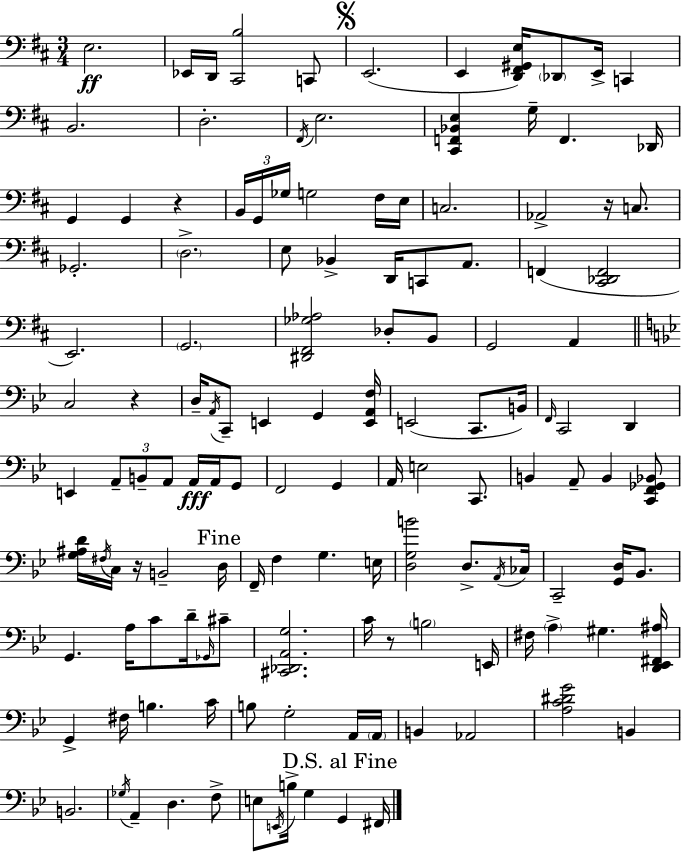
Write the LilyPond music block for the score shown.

{
  \clef bass
  \numericTimeSignature
  \time 3/4
  \key d \major
  e2.\ff | ees,16 d,16 <cis, b>2 c,8 | \mark \markup { \musicglyph "scripts.segno" } e,2.( | e,4 <d, fis, gis, e>16) \parenthesize des,8 e,16-> c,4 | \break b,2. | d2.-. | \acciaccatura { fis,16 } e2. | <cis, f, bes, e>4 g16-- f,4. des,16 | \break g,4 g,4 r4 | \tuplet 3/2 { b,16 g,16 ges16 } g2 fis16 e16 | c2. | aes,2-> r16 c8. | \break ges,2.-. | \parenthesize d2.-> | e8 bes,4-> d,16 c,8 a,8. | f,4( <cis, des, f,>2 | \break e,2.) | \parenthesize g,2. | <dis, fis, ges aes>2 des8-. b,8 | g,2 a,4 | \break \bar "||" \break \key g \minor c2 r4 | d16-- \acciaccatura { a,16 } c,8-- e,4 g,4 <e, a, f>16 | e,2( c,8. b,16) | \grace { f,16 } c,2 d,4 | \break e,4 \tuplet 3/2 { a,8-- b,8-- a,8 } a,16\fff a,16 g,8 | f,2 g,4 | a,16 e2 c,8. | b,4 a,8-- b,4 <c, f, ges, bes,>8 | \break <g ais d'>16 \acciaccatura { fis16 } c16 r16 b,2-- d16 | \once \override Score.RehearsalMark.break-visibility = #begin-of-line-invisible \once \override Score.RehearsalMark.self-alignment-X = #RIGHT \mark "Fine" f,16-- f4 g4. e16 | <d g b'>2 d8.-> \acciaccatura { a,16 } ces16 | c,2-- <g, d>16 bes,8. | \break g,4. a16 c'8 d'16-- \grace { ges,16 } cis'8-- | <cis, des, a, g>2. | c'16 r8 \parenthesize b2 e,16 | fis16 \parenthesize a4-> gis4. <d, ees, fis, ais>16 | \break g,4-> fis16 b4. c'16 | b8 g2-. a,16 \parenthesize a,16 | b,4 aes,2 | <a c' dis' g'>2 b,4 | \break b,2. | \acciaccatura { ges16 } a,4-- d4. f8-> | e8 \acciaccatura { e,16 } b16-> g4 g,4 fis,16 | \once \override Score.RehearsalMark.break-visibility = #begin-of-line-invisible \once \override Score.RehearsalMark.self-alignment-X = #RIGHT \mark "D.S. al Fine" \bar "|."
}